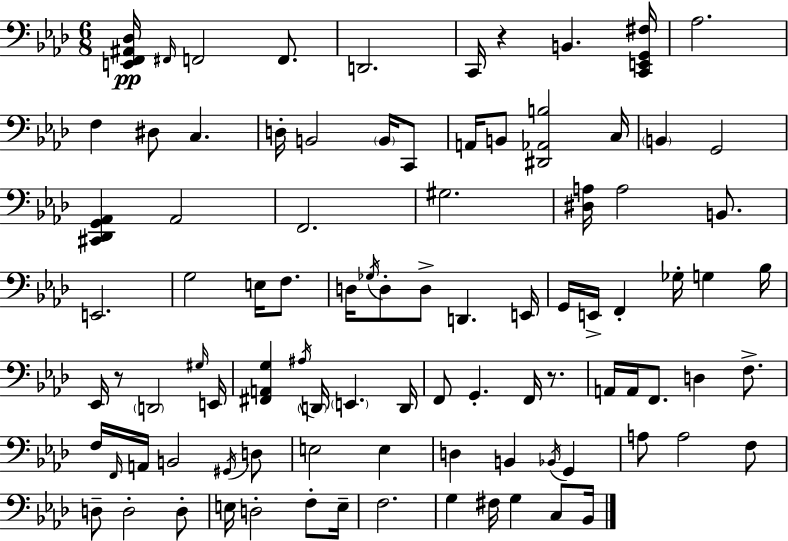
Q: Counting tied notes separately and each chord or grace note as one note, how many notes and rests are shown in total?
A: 93